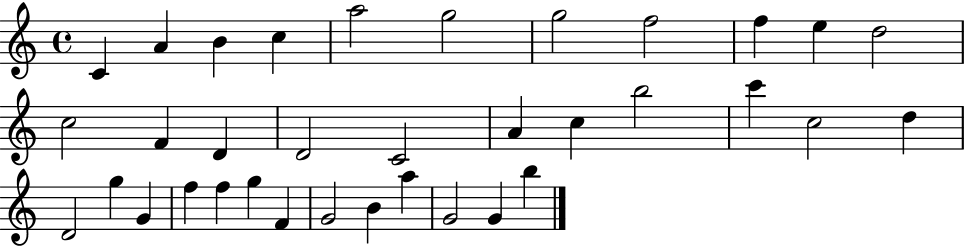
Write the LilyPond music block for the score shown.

{
  \clef treble
  \time 4/4
  \defaultTimeSignature
  \key c \major
  c'4 a'4 b'4 c''4 | a''2 g''2 | g''2 f''2 | f''4 e''4 d''2 | \break c''2 f'4 d'4 | d'2 c'2 | a'4 c''4 b''2 | c'''4 c''2 d''4 | \break d'2 g''4 g'4 | f''4 f''4 g''4 f'4 | g'2 b'4 a''4 | g'2 g'4 b''4 | \break \bar "|."
}